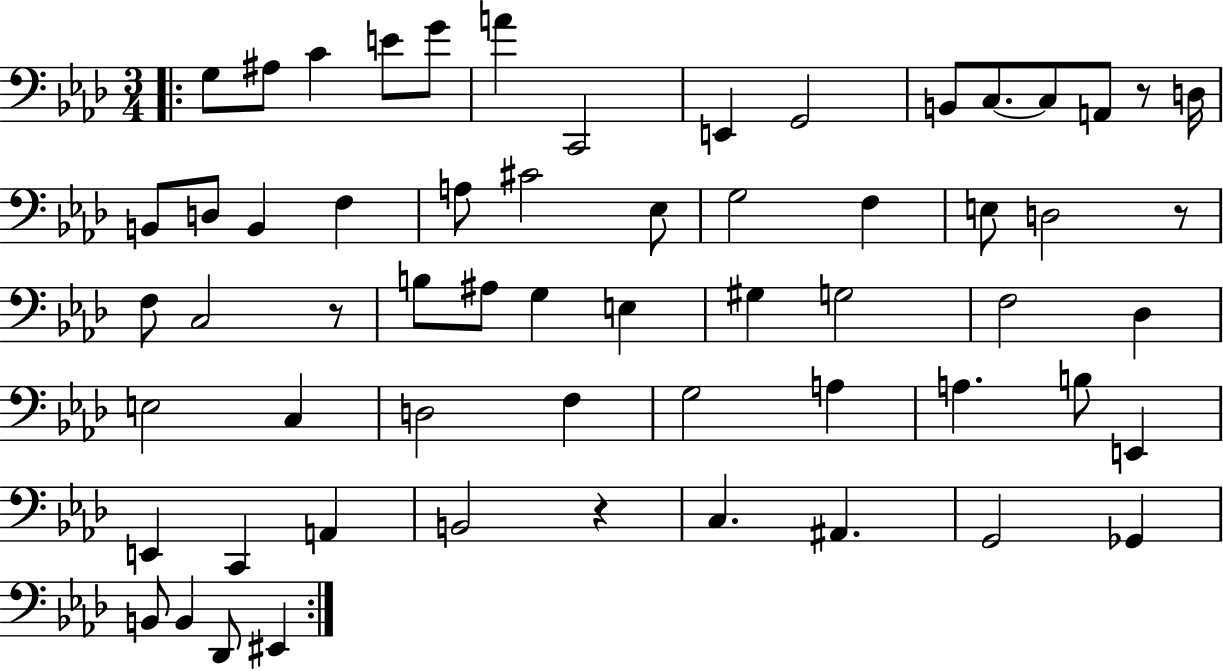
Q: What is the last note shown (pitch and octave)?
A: E#2